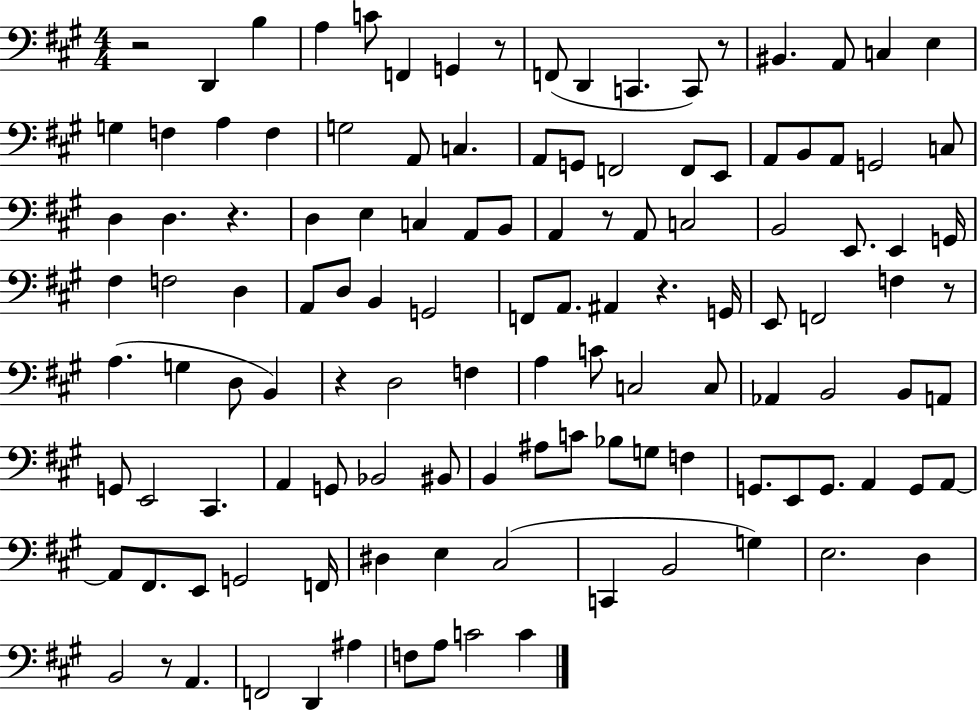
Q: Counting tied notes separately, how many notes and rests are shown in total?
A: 123